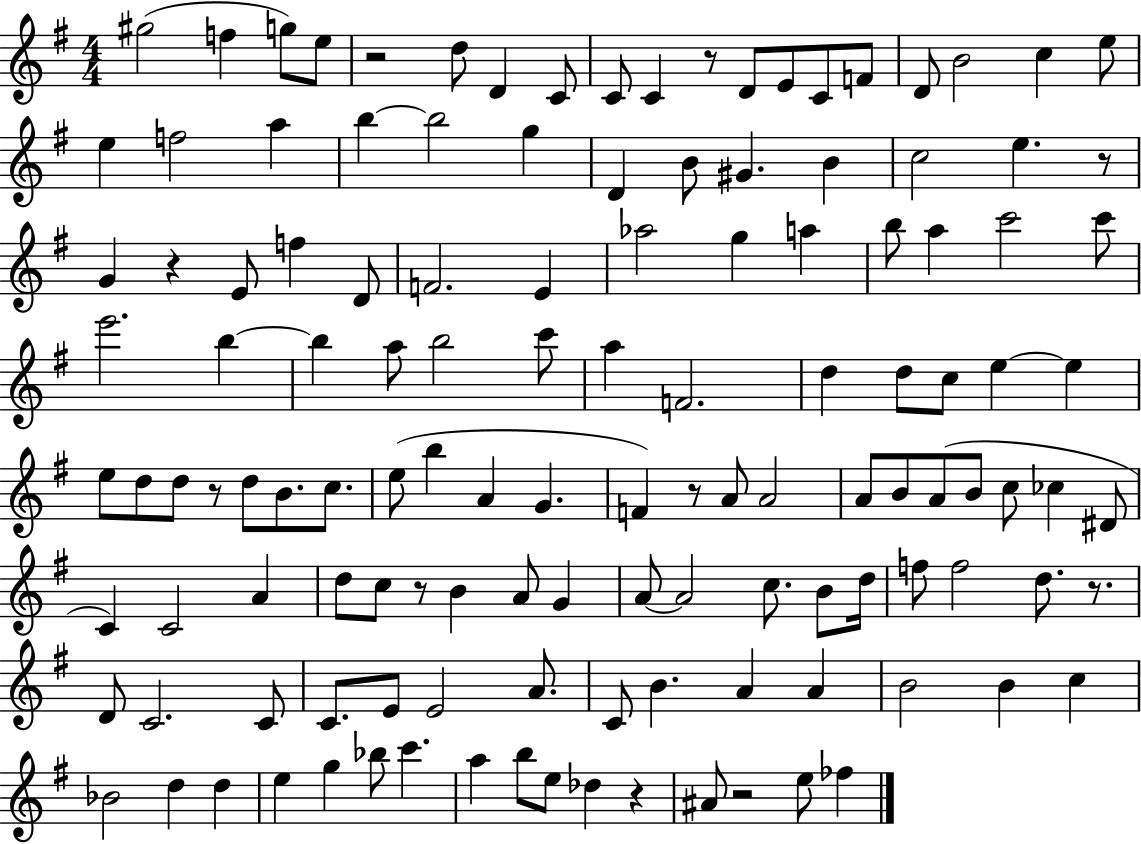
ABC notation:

X:1
T:
M:4/4
L:1/8
K:G
(^g4 =f2 =g) e | z4 d D2 C | C C2 z D E C =F | D B4 c2 e |
e2 =f4 a2 | b2- b4 g2 | D2 B ^G3 B2 | c4 e3 z |
G2 z2 E =f2 D | =F6 E2 | _a4 g2 =a2 | b a2 c'4 c' |
e'6 b2- | b2 a b4 c' | a2 =F6 | d2 d c e2- e2 |
e d d z d B3/2 c3/2 | (e b2 A2 G3 | =F2) z A A4 | A B (A B c _c2 ^D |
C2) C4 A2 | d c z B2 A G2 | A- A4 c3/2 B d/2 | =f =f4 d3/2 z3/2 |
D C6 C | C3/2 E E4 A3/2 | C B3 A2 A2 | B4 B2 c2 |
_B4 d2 d2 | e2 g2 _b c'3 | a2 b e _d2 z2 | ^A z4 e _f2 |]